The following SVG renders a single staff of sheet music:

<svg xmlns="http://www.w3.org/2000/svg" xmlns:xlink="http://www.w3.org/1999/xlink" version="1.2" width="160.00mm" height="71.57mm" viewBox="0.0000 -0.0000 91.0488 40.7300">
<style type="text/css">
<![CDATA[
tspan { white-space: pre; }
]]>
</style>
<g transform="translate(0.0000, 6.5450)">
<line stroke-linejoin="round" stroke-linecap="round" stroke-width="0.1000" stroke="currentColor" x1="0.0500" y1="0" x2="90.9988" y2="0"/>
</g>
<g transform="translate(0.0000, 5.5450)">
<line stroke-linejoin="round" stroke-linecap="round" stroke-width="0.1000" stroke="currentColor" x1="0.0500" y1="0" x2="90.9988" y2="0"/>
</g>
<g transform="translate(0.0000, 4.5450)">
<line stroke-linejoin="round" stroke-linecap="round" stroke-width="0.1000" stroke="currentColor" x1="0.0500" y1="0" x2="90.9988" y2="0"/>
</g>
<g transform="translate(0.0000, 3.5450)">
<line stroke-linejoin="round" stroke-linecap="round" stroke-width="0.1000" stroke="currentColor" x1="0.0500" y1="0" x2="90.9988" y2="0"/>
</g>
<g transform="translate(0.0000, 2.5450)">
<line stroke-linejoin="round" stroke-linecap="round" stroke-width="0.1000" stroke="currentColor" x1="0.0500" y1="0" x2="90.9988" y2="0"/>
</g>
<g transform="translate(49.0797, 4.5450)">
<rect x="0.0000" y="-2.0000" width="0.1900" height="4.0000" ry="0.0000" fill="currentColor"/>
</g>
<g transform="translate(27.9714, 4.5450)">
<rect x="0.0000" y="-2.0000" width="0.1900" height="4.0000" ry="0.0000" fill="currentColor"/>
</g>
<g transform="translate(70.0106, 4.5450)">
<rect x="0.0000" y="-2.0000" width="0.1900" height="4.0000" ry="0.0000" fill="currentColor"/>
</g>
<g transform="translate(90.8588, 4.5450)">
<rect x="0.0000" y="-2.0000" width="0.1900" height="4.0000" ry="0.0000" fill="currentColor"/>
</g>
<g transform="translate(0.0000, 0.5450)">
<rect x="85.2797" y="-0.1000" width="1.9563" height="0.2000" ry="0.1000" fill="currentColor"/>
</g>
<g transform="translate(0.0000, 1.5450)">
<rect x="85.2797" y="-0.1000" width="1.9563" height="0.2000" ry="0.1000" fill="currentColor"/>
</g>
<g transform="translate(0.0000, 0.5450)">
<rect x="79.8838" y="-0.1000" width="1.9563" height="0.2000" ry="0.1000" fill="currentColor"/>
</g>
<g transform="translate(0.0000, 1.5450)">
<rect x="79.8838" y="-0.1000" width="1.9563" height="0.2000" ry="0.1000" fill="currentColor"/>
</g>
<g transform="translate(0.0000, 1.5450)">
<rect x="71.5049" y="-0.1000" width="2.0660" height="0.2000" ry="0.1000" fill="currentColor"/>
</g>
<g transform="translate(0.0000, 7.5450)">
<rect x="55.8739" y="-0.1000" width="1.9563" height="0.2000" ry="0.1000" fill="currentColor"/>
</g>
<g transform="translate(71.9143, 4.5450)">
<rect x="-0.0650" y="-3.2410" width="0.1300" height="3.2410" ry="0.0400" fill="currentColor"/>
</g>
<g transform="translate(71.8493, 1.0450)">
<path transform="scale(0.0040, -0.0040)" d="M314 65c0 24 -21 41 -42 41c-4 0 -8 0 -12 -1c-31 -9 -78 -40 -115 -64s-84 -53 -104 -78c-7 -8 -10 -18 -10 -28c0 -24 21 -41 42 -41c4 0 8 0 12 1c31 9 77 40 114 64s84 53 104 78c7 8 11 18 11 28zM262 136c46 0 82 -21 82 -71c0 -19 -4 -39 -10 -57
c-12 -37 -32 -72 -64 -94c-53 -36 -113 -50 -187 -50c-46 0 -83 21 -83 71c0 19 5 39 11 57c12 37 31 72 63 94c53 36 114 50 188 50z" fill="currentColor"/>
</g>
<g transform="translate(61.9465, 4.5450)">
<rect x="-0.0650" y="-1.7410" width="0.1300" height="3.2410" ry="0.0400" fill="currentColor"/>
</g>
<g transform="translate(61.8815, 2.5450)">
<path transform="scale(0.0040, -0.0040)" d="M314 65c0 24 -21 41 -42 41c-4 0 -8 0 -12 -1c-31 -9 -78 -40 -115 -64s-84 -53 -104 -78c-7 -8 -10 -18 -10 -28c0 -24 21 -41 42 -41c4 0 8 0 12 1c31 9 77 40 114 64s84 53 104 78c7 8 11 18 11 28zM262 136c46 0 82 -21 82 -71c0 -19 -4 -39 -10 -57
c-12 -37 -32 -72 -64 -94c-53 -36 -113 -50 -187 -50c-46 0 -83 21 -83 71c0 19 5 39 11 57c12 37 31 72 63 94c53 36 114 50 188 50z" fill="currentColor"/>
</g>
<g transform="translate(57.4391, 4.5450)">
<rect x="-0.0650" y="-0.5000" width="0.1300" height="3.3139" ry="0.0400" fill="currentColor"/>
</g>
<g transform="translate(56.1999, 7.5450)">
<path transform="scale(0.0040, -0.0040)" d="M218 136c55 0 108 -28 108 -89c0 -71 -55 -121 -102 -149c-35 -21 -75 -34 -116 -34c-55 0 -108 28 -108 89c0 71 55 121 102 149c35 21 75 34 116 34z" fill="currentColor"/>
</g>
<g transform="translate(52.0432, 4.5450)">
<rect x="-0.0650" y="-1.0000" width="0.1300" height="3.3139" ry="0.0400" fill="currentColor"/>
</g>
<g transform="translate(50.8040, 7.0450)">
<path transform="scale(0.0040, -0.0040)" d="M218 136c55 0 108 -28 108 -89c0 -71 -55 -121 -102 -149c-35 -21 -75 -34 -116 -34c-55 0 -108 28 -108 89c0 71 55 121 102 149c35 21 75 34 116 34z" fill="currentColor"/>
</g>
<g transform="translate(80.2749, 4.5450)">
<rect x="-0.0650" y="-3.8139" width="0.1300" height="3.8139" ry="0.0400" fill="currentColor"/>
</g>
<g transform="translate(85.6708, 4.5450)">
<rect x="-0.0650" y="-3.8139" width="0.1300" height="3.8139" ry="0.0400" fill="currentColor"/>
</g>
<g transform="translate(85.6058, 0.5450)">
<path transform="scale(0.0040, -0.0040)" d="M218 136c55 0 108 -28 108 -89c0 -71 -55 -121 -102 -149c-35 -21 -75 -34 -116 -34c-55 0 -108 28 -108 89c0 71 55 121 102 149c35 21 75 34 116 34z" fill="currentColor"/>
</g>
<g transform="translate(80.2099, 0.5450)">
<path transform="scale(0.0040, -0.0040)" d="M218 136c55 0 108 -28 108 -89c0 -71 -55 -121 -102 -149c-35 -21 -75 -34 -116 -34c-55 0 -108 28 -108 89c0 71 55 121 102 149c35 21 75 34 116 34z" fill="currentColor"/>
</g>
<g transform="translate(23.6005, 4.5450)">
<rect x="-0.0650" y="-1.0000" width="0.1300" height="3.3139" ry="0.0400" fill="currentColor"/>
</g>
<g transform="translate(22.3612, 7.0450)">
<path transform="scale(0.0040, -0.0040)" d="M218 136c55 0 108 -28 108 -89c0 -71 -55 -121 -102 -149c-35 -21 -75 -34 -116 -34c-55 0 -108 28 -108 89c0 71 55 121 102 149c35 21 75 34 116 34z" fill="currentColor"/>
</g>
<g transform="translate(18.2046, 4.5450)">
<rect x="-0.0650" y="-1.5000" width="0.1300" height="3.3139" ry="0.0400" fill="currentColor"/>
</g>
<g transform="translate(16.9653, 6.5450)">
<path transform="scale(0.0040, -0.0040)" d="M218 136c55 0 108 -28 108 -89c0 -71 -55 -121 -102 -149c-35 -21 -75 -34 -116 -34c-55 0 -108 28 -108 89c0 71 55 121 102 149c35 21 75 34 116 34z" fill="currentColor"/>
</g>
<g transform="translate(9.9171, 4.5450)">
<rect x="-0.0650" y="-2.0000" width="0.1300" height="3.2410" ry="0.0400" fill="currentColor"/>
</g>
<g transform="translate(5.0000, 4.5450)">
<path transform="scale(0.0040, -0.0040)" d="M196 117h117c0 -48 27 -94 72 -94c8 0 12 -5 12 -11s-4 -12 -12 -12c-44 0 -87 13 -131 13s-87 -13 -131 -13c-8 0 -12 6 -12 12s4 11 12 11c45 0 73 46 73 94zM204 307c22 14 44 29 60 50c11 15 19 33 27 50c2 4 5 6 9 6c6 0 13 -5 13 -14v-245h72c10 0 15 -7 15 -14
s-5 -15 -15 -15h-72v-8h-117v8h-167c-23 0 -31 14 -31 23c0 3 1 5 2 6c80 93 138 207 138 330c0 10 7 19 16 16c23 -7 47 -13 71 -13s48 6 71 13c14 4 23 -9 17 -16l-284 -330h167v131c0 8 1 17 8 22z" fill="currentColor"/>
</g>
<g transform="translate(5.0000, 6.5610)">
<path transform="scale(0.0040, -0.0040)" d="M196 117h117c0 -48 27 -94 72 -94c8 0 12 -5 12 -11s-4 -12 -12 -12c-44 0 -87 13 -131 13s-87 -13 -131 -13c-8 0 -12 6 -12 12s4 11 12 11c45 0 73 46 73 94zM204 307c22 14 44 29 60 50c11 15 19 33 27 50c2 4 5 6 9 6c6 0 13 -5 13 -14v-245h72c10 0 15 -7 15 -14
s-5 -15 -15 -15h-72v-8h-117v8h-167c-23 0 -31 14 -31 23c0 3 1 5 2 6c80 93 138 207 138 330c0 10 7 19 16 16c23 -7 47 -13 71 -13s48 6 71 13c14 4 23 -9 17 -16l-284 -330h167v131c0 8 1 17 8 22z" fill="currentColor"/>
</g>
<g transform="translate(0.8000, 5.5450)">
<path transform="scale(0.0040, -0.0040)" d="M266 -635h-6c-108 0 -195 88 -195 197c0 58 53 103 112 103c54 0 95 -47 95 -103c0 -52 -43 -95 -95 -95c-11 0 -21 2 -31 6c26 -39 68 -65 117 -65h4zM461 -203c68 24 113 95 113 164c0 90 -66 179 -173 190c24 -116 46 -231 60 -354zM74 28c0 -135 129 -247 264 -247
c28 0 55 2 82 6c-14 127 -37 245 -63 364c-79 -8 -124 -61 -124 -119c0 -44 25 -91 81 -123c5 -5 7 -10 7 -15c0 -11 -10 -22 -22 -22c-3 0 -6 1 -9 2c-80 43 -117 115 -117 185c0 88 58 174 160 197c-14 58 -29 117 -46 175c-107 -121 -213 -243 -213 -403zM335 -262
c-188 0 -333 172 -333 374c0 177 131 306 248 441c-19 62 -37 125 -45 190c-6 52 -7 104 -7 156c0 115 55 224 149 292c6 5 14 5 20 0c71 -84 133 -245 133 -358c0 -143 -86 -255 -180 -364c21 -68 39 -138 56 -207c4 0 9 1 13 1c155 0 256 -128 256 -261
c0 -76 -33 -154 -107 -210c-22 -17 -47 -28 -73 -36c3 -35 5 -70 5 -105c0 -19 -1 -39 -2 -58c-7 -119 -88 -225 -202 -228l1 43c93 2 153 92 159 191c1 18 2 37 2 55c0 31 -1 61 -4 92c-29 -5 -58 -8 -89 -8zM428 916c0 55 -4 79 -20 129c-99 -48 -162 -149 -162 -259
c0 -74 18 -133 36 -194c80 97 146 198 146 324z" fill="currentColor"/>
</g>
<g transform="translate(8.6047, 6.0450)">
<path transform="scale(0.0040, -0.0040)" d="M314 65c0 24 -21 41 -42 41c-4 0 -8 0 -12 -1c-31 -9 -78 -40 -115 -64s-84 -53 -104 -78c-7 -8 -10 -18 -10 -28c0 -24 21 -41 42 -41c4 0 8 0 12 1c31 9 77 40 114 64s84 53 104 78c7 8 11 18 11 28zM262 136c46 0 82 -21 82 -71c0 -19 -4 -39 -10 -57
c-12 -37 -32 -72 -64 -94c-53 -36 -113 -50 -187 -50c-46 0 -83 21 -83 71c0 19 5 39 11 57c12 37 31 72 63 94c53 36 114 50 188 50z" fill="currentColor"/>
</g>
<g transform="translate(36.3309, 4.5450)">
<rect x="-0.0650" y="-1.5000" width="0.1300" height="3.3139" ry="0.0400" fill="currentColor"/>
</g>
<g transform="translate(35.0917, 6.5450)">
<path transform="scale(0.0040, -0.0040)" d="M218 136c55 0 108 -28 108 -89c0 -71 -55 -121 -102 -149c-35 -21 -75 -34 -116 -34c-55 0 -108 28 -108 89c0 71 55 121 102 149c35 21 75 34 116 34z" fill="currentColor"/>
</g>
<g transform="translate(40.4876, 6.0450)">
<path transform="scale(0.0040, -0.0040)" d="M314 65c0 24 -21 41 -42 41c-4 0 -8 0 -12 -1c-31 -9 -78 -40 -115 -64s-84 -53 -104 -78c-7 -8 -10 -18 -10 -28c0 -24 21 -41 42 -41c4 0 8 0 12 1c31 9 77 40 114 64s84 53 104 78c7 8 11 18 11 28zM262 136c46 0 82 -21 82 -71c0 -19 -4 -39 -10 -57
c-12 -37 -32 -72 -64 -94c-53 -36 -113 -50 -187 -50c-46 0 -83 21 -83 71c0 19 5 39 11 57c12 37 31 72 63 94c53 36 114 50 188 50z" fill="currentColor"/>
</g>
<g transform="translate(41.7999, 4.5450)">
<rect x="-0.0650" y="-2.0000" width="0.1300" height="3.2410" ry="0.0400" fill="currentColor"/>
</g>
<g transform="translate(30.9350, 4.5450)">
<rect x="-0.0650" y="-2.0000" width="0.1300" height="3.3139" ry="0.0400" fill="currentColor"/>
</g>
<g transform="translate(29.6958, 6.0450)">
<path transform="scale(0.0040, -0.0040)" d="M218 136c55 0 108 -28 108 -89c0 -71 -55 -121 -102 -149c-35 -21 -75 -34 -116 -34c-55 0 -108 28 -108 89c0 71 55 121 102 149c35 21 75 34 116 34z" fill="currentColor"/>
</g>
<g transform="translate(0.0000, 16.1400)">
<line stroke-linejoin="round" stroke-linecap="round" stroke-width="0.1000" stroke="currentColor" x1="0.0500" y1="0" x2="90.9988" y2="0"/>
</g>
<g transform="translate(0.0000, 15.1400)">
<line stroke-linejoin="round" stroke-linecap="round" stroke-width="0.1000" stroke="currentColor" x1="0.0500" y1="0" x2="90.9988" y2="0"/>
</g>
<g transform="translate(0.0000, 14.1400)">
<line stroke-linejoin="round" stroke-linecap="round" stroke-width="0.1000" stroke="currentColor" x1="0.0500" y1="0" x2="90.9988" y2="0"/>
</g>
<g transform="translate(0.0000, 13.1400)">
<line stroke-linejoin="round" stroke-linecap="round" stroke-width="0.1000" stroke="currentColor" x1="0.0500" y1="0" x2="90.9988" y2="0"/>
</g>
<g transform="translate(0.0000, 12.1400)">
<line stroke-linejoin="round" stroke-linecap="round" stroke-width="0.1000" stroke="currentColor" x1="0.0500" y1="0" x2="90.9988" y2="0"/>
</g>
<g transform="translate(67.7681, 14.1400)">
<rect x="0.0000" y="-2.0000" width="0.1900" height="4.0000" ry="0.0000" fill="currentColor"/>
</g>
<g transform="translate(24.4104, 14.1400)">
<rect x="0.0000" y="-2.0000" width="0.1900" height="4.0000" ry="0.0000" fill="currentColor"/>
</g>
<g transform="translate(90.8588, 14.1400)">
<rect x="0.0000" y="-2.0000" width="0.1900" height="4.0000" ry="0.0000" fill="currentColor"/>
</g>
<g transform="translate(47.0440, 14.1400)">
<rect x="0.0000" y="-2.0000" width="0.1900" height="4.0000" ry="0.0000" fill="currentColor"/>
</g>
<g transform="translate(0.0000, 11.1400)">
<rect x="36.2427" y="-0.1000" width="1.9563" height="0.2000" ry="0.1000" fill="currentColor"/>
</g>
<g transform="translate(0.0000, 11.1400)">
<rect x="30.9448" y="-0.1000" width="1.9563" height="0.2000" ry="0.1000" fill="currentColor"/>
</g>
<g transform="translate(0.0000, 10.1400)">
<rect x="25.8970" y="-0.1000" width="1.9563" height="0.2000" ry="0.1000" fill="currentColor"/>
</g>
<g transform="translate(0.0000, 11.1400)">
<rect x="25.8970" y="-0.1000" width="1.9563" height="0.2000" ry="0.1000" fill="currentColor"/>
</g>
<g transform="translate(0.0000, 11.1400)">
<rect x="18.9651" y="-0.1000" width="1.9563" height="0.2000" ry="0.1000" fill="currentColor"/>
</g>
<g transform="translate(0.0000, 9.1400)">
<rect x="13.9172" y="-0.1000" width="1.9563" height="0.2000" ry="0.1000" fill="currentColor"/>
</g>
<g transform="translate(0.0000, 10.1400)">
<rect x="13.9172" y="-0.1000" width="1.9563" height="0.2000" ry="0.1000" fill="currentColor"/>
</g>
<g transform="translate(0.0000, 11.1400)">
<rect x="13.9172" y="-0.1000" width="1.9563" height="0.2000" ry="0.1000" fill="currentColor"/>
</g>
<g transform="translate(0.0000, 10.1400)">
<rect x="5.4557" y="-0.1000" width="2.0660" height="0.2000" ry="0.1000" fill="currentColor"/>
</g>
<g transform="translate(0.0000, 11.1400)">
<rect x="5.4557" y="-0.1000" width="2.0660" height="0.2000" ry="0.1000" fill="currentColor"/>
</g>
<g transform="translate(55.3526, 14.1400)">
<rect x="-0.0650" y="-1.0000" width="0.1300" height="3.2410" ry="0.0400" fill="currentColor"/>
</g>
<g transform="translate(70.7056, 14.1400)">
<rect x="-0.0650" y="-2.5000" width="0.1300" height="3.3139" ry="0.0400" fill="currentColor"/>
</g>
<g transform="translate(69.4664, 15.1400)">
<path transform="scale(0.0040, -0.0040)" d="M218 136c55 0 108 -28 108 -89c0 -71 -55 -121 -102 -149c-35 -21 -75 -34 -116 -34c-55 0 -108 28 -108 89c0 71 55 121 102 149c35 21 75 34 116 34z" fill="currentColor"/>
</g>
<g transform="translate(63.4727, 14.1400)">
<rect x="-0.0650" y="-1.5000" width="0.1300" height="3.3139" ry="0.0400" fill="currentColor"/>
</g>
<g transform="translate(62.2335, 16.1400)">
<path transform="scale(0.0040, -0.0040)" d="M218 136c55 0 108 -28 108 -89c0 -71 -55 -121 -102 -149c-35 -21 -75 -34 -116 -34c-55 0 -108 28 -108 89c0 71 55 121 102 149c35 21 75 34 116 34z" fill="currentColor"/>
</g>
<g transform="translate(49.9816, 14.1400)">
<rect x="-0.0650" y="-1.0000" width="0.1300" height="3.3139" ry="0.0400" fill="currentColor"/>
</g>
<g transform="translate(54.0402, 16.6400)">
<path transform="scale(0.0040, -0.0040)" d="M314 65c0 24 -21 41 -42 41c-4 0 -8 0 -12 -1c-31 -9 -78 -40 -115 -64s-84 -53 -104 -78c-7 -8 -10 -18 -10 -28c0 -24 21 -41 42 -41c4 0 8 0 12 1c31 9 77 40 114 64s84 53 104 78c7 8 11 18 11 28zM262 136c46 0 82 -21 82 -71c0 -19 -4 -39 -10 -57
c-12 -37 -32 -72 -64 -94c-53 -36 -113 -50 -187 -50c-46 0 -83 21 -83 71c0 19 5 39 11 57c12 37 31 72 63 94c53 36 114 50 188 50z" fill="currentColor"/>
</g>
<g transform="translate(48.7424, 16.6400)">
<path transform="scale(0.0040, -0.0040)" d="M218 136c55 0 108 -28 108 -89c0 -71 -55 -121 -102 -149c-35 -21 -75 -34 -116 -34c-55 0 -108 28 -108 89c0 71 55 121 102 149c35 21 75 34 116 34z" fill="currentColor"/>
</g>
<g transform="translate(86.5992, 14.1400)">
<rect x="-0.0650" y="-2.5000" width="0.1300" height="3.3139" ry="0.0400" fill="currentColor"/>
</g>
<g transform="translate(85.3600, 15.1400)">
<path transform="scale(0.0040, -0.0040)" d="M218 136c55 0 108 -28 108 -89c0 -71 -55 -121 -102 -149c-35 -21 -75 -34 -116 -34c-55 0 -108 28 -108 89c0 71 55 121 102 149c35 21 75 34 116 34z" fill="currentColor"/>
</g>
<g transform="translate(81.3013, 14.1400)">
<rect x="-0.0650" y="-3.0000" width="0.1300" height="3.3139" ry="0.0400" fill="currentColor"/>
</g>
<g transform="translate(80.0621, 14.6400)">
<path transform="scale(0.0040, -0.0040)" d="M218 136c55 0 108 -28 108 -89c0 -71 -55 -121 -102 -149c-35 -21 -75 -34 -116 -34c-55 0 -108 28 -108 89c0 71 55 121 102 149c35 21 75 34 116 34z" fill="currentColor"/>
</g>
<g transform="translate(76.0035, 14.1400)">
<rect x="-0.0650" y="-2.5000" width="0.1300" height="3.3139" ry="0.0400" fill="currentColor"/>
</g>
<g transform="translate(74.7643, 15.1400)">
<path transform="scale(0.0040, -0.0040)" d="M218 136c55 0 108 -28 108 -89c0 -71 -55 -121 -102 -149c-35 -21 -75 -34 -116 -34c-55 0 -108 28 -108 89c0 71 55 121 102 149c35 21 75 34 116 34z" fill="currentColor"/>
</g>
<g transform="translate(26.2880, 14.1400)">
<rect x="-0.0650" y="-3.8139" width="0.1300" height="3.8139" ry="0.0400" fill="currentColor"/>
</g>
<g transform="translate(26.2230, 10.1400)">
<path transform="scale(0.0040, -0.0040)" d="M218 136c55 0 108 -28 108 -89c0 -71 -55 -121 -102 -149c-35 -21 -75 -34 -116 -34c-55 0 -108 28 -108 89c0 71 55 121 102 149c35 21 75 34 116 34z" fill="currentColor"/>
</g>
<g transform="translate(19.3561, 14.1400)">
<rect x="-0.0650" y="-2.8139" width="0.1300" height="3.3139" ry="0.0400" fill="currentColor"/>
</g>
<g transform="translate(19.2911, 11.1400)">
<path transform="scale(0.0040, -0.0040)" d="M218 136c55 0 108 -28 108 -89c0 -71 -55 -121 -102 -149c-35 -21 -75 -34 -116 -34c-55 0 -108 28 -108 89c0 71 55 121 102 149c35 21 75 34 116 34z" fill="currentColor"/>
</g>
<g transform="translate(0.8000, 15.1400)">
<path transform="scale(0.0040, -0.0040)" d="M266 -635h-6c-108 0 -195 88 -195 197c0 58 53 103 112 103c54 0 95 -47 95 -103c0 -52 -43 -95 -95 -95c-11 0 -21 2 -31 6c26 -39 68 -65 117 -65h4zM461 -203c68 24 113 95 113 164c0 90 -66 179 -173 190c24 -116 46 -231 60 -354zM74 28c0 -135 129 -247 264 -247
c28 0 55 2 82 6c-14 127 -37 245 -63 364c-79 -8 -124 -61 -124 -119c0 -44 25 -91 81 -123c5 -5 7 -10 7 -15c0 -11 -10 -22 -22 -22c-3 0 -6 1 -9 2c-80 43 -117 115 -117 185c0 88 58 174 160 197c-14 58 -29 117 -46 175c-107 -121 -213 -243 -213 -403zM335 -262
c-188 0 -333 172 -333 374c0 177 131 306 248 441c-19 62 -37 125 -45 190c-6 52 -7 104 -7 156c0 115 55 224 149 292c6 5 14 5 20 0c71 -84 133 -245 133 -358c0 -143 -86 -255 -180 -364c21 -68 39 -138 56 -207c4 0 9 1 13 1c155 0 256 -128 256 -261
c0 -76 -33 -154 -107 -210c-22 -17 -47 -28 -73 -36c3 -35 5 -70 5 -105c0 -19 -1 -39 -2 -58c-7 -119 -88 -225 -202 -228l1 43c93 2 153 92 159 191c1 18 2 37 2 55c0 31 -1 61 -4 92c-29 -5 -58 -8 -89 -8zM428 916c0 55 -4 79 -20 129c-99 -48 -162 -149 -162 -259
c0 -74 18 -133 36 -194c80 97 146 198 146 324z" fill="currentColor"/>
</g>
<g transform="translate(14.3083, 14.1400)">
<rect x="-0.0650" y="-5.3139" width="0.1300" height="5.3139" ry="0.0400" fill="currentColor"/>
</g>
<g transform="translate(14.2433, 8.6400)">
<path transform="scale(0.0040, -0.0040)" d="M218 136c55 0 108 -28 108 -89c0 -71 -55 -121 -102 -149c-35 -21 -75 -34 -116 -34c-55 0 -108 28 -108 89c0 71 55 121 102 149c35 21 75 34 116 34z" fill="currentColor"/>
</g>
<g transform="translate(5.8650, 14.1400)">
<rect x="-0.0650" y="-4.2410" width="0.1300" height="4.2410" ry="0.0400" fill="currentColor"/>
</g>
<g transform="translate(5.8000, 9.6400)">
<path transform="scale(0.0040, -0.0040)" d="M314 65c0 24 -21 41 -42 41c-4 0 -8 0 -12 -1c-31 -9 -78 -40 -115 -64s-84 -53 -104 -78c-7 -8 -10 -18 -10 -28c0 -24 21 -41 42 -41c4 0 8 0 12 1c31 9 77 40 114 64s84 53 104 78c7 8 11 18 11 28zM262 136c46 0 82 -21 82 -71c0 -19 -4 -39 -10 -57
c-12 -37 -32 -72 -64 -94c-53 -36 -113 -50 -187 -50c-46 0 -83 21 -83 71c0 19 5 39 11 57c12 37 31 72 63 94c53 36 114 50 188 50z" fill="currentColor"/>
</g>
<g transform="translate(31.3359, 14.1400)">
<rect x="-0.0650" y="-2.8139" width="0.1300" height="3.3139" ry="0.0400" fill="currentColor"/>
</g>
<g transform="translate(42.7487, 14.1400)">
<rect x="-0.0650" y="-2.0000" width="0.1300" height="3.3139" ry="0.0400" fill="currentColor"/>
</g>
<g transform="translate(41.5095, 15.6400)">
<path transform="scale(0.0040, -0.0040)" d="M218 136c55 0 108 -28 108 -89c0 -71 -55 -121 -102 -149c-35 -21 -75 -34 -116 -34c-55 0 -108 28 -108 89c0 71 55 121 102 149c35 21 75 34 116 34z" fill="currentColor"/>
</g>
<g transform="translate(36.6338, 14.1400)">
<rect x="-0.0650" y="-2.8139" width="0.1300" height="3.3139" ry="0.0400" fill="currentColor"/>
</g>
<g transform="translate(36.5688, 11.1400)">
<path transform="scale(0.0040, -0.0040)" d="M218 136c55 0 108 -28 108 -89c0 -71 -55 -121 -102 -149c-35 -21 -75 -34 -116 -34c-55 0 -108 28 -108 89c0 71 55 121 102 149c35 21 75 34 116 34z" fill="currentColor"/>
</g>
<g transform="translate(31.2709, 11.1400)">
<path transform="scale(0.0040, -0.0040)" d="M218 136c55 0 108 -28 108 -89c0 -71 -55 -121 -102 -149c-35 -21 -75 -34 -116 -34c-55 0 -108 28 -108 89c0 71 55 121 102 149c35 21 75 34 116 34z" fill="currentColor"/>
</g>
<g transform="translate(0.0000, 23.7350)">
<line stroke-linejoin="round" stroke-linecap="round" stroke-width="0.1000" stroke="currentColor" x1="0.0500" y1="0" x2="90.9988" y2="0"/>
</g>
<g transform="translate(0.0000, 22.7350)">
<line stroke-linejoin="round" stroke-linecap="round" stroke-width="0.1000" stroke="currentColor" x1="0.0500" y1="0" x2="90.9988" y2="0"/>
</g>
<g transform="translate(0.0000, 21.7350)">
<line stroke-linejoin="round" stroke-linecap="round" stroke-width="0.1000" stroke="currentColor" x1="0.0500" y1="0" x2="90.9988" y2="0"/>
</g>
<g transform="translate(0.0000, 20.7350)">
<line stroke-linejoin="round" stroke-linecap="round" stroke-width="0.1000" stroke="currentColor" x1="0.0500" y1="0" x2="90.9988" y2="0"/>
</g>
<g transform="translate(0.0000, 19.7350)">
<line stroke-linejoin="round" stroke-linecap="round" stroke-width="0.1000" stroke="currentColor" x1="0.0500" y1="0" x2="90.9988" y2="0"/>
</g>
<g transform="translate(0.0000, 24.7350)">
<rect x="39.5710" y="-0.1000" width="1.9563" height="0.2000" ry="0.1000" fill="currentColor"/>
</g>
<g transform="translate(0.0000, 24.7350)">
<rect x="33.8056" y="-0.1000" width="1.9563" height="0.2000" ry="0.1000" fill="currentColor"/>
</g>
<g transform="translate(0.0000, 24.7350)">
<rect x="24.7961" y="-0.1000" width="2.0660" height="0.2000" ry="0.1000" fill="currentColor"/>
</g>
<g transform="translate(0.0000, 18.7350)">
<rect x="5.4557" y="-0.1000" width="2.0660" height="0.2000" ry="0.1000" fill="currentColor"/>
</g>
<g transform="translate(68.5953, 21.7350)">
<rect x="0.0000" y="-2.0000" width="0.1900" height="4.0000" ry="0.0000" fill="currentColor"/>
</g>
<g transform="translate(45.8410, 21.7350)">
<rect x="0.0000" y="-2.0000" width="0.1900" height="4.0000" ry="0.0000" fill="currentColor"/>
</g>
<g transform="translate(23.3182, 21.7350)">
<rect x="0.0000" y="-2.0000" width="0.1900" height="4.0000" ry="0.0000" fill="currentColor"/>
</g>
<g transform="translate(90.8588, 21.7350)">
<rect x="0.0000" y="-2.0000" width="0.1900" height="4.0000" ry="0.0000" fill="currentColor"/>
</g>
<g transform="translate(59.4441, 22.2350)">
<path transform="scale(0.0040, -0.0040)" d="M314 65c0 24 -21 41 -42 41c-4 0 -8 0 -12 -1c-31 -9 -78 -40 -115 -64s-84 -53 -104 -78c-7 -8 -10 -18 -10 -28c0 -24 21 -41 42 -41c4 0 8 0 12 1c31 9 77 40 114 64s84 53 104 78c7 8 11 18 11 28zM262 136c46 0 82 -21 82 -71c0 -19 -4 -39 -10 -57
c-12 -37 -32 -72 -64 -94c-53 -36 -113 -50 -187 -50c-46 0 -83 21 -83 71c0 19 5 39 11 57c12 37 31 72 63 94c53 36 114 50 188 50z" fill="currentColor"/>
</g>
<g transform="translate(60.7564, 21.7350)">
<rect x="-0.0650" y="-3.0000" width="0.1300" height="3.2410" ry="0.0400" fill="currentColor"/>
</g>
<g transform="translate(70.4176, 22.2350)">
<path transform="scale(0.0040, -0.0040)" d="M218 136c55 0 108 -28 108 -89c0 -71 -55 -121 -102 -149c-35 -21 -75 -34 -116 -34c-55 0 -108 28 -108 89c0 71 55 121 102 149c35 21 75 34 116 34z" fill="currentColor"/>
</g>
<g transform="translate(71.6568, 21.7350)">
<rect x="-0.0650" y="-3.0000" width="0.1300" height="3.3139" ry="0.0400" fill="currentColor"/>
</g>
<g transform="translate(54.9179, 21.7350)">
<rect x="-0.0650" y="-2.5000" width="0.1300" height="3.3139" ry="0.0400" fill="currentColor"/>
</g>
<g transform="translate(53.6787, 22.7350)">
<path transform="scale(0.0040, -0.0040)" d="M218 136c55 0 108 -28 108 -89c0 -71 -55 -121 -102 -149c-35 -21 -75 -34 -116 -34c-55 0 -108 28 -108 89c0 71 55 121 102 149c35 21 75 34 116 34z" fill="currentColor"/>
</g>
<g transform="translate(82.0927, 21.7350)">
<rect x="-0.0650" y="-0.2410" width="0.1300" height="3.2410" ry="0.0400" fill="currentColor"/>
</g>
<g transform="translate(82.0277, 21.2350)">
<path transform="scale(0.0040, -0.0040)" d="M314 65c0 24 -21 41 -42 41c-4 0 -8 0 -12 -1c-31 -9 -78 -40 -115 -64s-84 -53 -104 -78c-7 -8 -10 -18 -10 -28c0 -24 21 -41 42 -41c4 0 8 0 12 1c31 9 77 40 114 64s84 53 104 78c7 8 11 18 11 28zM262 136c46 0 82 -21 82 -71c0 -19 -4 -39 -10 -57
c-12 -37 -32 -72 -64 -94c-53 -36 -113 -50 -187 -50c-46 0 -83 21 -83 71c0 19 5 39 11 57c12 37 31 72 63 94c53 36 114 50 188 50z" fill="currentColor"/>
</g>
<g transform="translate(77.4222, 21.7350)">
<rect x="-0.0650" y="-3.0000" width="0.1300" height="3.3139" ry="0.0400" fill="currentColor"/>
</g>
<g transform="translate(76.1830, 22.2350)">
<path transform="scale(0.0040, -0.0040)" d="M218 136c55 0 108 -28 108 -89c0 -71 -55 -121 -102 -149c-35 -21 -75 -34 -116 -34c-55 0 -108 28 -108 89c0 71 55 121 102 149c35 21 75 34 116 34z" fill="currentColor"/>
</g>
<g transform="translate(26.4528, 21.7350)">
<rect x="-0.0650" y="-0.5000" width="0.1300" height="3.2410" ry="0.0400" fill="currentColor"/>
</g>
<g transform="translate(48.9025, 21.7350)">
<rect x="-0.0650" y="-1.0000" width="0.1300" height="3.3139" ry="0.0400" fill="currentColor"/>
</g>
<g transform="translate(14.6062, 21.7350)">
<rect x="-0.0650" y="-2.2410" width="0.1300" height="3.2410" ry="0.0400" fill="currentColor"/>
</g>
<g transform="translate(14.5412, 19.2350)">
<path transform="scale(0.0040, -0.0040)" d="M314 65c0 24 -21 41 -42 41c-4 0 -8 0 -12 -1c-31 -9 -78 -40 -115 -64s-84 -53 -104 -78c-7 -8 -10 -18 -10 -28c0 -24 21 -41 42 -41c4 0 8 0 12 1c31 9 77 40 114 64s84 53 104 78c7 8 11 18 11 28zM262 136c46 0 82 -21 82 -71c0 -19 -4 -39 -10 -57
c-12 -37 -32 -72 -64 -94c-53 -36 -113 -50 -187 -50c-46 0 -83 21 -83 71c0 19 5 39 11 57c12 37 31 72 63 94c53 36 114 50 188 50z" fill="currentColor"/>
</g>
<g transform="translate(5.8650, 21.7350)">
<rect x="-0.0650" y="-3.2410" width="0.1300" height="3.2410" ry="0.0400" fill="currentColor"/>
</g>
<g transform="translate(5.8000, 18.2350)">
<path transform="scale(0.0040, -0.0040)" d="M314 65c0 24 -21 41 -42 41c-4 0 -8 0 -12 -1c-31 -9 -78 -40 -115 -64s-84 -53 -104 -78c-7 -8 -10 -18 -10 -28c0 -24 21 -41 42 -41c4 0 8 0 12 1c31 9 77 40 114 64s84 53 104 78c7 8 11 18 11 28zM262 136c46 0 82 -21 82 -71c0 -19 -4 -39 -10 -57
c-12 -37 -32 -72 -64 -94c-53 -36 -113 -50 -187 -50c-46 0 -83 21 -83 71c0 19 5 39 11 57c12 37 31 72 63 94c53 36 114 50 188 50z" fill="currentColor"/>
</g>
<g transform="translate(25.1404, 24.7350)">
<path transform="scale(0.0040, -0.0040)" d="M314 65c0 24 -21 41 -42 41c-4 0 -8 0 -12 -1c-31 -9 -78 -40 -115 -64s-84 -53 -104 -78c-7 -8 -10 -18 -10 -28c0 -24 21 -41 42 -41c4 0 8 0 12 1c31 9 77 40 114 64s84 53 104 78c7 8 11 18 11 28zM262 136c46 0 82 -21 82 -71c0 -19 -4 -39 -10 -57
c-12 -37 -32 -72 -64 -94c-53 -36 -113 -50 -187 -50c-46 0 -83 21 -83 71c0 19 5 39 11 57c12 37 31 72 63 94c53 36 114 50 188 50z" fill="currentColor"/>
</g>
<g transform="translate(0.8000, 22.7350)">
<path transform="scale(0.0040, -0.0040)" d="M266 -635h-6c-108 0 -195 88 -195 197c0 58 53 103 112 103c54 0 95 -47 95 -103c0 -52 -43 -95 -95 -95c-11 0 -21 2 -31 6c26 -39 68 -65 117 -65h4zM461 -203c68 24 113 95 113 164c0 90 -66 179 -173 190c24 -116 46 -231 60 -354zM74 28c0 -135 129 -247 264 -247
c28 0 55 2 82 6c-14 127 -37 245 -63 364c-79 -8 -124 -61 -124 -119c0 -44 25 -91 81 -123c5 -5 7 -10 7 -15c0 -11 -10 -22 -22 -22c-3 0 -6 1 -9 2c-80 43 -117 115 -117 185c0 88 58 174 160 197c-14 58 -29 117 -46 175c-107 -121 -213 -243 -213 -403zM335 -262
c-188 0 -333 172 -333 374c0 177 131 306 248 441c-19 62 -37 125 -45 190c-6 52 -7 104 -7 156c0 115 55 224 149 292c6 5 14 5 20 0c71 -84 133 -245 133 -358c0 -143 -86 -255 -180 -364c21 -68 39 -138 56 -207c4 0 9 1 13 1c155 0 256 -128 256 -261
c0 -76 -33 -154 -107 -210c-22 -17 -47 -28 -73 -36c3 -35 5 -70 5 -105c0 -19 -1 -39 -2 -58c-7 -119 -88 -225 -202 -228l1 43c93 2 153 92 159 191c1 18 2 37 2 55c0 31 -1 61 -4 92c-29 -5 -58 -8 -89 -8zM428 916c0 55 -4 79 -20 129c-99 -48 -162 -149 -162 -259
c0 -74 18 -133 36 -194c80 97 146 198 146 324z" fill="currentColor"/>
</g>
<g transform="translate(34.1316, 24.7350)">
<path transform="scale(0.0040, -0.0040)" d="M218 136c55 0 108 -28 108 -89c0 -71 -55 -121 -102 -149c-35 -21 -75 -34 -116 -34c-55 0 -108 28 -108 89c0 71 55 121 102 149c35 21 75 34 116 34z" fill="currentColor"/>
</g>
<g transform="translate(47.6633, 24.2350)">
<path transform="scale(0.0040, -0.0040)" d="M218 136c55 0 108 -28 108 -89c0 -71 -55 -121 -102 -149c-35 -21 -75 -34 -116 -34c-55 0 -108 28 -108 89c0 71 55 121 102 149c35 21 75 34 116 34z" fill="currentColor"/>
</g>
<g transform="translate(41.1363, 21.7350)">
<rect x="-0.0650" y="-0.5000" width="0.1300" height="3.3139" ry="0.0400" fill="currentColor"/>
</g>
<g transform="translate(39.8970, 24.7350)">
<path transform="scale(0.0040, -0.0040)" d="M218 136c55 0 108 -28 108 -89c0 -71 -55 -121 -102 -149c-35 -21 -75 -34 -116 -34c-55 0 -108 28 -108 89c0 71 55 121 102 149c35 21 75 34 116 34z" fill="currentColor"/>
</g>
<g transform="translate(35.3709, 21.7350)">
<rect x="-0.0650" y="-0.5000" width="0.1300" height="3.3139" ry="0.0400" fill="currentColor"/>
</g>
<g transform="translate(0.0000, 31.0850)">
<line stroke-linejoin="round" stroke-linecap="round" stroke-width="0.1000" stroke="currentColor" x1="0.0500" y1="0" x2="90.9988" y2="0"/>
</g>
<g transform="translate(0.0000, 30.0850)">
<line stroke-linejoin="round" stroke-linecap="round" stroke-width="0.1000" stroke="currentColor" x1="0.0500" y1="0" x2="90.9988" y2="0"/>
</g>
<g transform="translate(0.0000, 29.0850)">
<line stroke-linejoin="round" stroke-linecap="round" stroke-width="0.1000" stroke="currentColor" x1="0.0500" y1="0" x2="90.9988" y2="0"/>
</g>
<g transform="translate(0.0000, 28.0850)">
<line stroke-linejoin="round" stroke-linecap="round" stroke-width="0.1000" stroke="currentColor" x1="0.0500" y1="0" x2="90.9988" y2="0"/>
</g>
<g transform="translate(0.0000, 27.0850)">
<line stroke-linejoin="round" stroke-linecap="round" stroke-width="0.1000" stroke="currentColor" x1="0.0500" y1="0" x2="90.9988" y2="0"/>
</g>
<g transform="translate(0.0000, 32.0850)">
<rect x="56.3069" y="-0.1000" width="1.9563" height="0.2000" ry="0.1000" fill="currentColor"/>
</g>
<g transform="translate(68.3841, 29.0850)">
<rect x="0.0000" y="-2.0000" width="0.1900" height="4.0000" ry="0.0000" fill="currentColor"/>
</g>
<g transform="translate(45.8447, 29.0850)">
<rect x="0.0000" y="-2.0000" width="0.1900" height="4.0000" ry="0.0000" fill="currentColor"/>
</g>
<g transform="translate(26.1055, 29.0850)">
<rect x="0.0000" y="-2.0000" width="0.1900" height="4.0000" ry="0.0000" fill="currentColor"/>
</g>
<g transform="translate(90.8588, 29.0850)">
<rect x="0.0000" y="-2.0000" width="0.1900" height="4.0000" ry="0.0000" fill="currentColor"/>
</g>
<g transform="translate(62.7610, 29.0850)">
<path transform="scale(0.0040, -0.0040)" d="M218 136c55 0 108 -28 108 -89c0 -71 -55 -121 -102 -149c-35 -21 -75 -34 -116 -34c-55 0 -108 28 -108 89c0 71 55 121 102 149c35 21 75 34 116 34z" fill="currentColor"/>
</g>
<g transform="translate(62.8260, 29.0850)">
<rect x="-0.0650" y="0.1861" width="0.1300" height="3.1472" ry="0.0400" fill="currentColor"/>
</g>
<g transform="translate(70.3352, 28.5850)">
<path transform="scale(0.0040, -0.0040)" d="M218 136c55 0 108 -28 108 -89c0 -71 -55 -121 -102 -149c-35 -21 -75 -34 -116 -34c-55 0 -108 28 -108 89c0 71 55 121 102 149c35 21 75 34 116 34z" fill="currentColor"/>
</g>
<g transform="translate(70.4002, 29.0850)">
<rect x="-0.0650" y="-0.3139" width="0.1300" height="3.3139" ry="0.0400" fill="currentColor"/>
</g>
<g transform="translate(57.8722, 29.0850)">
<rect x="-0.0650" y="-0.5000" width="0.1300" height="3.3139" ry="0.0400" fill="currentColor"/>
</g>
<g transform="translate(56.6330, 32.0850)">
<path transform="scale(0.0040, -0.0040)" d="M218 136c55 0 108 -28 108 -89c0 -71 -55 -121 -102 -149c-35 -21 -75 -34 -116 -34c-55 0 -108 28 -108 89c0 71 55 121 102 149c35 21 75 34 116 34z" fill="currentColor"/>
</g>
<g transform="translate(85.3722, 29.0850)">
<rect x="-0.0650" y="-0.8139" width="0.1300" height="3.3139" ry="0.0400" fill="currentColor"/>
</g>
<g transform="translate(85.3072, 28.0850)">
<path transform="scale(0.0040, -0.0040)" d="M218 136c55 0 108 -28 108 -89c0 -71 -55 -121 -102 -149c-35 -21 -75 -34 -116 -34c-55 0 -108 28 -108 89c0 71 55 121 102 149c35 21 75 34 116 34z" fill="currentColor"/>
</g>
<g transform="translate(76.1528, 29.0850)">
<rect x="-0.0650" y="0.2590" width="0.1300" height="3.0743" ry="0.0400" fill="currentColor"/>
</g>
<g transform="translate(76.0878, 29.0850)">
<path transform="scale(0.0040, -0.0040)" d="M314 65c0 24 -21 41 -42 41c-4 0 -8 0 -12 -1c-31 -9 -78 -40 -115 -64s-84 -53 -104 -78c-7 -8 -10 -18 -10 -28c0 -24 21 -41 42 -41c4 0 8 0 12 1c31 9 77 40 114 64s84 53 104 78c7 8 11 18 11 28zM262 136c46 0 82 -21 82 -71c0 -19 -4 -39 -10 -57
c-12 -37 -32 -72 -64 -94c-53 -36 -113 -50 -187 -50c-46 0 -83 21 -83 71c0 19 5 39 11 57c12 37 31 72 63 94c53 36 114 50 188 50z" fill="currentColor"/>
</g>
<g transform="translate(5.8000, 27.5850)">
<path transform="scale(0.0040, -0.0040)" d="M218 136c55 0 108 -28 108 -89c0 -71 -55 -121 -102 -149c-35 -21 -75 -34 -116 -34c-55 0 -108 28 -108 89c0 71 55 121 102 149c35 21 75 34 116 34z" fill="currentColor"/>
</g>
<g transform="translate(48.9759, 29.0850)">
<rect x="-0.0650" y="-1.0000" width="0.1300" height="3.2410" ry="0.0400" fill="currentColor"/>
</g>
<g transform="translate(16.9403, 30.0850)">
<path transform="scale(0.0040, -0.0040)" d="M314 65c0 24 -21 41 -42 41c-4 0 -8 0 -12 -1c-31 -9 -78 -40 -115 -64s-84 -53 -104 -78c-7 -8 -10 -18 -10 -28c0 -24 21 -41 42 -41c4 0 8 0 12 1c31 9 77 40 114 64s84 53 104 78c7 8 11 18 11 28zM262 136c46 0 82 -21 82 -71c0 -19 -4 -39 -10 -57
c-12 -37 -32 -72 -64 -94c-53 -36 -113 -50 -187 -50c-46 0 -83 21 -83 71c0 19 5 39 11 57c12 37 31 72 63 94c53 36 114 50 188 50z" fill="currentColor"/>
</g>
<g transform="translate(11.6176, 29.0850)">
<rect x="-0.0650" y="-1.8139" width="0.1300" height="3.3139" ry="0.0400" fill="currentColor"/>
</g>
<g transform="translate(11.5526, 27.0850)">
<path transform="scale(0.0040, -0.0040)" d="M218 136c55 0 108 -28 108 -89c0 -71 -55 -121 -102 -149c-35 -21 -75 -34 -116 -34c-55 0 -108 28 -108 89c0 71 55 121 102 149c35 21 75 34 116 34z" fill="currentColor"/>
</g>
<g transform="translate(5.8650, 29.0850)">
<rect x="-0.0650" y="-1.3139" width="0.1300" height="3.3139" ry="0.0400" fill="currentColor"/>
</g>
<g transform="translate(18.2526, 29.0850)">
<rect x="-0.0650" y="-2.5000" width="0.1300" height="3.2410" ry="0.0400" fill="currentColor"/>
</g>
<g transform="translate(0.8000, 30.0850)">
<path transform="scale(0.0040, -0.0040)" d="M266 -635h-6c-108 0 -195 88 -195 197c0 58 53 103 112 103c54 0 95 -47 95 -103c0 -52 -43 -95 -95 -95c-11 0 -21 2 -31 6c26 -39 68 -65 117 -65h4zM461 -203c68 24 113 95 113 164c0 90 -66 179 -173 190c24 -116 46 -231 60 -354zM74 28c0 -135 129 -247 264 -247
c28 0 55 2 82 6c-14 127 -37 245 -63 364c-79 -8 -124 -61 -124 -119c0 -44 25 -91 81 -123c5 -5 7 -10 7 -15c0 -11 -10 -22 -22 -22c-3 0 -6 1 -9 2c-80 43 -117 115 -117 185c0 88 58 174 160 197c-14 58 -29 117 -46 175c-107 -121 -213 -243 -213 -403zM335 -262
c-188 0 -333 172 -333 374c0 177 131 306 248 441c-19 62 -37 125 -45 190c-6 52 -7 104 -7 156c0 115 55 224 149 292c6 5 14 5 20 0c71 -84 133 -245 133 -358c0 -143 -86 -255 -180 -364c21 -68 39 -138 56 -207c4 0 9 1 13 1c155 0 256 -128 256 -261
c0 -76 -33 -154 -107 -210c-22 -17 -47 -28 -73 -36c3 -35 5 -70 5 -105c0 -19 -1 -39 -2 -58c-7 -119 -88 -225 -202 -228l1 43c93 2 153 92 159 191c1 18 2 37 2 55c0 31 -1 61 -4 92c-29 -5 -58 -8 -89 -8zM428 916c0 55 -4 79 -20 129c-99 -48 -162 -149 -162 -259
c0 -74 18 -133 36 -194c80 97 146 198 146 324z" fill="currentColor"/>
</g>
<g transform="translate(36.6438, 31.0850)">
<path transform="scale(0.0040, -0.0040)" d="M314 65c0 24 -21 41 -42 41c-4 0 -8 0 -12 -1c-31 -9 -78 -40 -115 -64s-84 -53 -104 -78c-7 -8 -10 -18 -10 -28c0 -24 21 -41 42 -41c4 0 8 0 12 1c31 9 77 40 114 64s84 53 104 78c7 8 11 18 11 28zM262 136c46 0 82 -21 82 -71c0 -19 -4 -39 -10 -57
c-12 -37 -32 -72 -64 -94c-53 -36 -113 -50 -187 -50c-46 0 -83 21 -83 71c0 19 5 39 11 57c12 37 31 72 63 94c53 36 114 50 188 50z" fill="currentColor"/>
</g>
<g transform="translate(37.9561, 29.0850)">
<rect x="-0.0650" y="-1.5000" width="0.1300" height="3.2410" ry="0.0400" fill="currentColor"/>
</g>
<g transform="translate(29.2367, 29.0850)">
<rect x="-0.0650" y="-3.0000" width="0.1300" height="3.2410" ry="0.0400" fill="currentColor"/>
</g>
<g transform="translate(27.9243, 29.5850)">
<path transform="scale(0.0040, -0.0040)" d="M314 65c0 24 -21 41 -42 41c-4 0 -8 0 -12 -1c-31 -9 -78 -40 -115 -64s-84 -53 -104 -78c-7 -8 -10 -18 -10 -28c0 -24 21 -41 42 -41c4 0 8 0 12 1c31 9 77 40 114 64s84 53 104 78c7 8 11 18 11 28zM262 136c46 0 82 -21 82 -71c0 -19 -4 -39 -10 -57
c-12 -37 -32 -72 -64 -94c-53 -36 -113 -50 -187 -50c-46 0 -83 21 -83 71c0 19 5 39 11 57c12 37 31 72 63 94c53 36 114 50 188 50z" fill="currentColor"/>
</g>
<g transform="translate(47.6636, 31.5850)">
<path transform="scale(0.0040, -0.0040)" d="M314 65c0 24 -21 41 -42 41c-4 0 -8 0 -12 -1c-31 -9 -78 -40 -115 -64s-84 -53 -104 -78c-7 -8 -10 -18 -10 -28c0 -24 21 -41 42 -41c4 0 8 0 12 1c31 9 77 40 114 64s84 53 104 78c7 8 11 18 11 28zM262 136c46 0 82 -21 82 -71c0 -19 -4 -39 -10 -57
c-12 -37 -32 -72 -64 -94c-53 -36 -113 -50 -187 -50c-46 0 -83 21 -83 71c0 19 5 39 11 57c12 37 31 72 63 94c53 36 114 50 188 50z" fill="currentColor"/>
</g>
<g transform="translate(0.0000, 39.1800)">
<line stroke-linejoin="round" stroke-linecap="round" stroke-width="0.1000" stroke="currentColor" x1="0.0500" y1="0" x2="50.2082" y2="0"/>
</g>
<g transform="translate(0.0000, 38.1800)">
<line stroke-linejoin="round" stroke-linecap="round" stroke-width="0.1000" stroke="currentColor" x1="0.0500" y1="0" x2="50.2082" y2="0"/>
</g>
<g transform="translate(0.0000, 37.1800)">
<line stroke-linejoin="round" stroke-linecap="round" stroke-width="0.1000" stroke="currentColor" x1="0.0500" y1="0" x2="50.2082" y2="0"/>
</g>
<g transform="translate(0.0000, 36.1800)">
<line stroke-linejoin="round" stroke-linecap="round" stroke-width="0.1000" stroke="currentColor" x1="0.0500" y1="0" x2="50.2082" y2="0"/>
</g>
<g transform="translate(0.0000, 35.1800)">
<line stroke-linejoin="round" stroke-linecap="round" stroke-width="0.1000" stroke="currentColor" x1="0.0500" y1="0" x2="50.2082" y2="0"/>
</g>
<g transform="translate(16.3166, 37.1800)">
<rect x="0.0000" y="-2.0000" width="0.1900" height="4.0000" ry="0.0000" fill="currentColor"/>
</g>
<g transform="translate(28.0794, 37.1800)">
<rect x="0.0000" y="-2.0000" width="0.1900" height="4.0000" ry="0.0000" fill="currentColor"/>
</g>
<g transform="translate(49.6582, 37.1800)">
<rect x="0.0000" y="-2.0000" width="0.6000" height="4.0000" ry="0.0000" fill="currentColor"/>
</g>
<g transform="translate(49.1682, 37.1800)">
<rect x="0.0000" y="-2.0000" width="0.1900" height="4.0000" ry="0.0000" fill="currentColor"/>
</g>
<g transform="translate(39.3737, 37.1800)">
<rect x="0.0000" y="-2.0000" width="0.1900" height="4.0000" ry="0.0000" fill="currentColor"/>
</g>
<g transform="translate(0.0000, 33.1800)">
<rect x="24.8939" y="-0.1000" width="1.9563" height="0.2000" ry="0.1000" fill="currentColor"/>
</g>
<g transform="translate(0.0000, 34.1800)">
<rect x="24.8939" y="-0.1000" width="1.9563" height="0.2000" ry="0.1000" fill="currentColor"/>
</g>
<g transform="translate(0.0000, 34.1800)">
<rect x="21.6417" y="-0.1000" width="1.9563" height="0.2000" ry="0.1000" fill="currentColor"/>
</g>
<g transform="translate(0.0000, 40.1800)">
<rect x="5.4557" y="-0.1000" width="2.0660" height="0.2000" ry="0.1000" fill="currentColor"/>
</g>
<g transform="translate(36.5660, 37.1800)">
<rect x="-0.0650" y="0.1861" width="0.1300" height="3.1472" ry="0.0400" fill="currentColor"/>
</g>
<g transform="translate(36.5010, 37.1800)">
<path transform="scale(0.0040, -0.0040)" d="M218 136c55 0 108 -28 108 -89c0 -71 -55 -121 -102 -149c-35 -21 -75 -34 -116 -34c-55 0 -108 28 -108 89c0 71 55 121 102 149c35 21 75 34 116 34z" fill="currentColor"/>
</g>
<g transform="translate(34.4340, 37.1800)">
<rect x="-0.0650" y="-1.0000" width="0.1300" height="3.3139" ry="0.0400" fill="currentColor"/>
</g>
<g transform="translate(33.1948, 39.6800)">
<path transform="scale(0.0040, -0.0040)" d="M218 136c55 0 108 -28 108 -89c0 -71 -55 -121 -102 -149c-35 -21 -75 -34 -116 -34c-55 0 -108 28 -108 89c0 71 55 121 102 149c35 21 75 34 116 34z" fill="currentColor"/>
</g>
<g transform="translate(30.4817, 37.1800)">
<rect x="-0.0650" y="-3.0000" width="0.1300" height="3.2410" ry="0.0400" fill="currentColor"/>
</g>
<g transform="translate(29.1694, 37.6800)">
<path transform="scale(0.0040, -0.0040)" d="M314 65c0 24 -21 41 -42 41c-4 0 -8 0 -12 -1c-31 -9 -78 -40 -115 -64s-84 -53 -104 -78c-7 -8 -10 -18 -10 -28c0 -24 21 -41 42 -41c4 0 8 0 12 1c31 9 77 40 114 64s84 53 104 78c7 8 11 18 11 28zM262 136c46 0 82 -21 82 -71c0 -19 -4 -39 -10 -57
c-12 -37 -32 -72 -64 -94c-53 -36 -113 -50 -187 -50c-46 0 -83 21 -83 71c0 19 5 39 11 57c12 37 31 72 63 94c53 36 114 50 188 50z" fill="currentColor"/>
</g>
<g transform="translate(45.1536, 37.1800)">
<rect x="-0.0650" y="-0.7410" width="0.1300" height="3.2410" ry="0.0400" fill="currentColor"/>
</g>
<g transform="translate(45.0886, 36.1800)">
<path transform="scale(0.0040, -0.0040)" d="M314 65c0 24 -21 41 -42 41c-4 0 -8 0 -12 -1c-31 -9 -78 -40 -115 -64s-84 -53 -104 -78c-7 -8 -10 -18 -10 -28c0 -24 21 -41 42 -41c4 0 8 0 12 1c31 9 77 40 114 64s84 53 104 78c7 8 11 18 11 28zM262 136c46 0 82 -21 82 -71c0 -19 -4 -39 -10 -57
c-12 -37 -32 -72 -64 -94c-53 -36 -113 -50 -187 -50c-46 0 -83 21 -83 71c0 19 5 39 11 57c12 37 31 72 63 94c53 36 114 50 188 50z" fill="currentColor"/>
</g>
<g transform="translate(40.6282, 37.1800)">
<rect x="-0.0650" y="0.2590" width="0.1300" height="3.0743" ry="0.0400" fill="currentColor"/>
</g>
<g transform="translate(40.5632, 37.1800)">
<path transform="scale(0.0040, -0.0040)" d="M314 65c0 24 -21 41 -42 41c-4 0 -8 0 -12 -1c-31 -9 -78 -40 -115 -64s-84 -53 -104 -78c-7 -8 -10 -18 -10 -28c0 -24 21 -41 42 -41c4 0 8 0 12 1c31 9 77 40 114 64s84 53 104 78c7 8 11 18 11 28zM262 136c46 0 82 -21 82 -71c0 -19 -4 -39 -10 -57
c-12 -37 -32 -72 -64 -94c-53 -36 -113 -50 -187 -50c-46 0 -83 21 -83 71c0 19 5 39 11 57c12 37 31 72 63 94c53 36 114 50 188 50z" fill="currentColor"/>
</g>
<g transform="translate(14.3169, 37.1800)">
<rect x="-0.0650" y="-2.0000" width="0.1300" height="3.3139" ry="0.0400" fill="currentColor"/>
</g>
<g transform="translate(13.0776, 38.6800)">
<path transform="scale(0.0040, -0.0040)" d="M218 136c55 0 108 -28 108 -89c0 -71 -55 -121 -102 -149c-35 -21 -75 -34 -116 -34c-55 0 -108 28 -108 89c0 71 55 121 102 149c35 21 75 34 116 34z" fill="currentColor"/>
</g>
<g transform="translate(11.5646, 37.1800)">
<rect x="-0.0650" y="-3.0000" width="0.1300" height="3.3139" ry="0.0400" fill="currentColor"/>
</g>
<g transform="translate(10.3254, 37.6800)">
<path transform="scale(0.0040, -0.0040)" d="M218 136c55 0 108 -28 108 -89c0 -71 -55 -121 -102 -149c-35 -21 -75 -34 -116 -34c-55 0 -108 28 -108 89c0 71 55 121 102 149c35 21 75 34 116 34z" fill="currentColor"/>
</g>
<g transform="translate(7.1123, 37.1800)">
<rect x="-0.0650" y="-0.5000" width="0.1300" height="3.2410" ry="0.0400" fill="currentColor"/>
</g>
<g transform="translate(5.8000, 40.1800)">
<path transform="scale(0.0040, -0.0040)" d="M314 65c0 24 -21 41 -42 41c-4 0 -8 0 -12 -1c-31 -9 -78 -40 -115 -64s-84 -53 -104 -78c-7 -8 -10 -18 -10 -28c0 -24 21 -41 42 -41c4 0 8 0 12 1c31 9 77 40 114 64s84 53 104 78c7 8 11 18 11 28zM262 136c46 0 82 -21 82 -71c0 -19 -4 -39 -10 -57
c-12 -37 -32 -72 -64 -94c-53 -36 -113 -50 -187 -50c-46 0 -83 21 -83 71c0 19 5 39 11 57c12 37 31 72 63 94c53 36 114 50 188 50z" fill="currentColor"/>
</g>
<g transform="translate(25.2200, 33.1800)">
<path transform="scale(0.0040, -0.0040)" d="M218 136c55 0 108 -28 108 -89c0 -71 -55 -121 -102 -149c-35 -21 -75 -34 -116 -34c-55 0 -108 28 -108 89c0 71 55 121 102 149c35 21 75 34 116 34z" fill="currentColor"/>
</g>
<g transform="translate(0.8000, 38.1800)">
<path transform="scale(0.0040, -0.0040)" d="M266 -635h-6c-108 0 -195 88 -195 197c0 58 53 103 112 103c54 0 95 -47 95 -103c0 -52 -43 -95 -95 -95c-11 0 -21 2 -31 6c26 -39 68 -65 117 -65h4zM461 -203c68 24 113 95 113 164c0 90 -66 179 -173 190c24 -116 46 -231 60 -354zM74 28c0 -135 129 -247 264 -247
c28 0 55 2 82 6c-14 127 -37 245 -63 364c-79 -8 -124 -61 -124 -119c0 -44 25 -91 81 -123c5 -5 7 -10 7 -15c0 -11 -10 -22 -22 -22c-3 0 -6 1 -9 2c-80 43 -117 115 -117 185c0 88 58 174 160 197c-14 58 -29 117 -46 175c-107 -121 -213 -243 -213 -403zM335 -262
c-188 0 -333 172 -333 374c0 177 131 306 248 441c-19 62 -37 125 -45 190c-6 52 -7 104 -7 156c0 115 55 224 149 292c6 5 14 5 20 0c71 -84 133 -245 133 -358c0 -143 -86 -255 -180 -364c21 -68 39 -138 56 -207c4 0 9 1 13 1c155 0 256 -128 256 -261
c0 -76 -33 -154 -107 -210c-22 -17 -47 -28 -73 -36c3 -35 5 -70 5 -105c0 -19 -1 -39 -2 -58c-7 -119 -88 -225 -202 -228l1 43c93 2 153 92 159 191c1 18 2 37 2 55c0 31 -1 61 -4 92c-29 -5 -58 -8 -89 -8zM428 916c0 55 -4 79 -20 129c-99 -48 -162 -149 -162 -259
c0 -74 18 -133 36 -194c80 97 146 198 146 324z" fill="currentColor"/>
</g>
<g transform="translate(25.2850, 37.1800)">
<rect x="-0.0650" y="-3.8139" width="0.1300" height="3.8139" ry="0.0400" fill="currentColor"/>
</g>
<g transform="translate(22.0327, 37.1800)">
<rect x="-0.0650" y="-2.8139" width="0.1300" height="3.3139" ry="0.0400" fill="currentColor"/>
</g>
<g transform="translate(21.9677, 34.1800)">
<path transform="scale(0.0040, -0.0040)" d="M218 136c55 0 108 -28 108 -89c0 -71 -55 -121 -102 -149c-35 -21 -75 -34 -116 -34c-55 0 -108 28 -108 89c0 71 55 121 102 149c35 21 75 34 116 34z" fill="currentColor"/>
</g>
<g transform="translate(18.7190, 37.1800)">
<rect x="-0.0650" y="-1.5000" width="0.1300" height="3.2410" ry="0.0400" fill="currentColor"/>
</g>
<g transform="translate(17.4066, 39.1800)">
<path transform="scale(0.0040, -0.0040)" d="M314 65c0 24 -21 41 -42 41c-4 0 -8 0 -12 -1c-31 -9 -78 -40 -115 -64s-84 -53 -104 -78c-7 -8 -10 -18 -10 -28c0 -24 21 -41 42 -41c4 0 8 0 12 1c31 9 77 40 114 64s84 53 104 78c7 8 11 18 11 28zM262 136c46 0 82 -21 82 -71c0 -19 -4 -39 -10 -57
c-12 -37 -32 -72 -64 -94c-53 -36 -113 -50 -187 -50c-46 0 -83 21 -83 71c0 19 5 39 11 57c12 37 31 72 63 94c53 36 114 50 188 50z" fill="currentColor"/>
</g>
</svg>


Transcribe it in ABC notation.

X:1
T:
M:4/4
L:1/8
K:C
F4 E2 D2 | F2 E2 F4 | D2 C2 f4 | b4 c'2 c'2 |
d'4 f'2 a2 | c'2 a2 a2 F2 | D2 D4 E2 | G2 G2 A2 G2 |
b4 g4 | C4 C2 C2 | D2 G2 A4 | A2 A2 c4 |
e2 f2 G4 | A4 E4 | D4 C2 B2 | c2 B4 d2 |
C4 A2 F2 | E4 a2 c'2 | A4 D2 B2 | B4 d4 |]